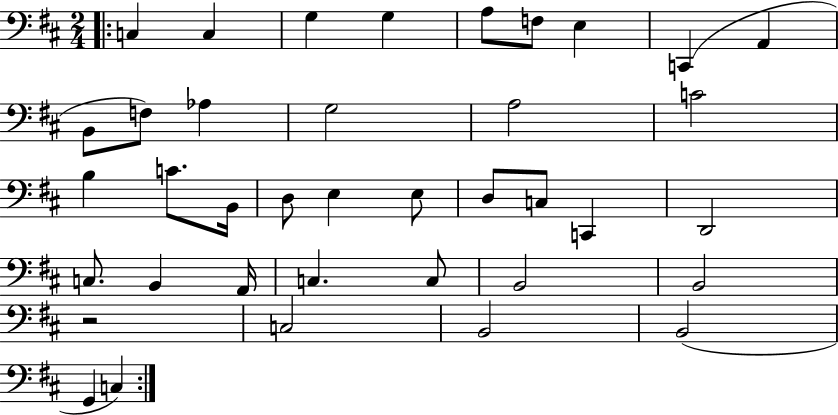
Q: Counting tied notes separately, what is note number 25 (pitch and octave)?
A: D2